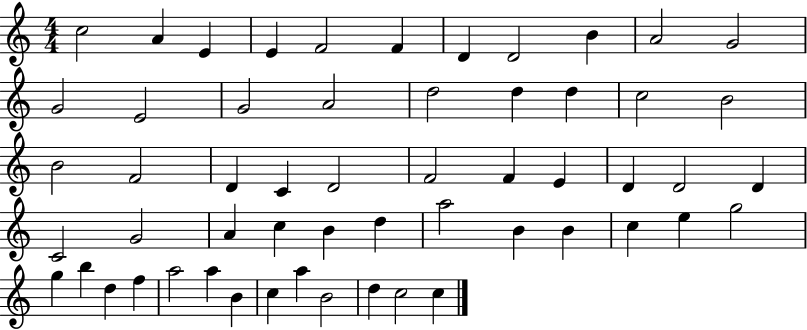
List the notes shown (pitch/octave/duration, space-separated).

C5/h A4/q E4/q E4/q F4/h F4/q D4/q D4/h B4/q A4/h G4/h G4/h E4/h G4/h A4/h D5/h D5/q D5/q C5/h B4/h B4/h F4/h D4/q C4/q D4/h F4/h F4/q E4/q D4/q D4/h D4/q C4/h G4/h A4/q C5/q B4/q D5/q A5/h B4/q B4/q C5/q E5/q G5/h G5/q B5/q D5/q F5/q A5/h A5/q B4/q C5/q A5/q B4/h D5/q C5/h C5/q